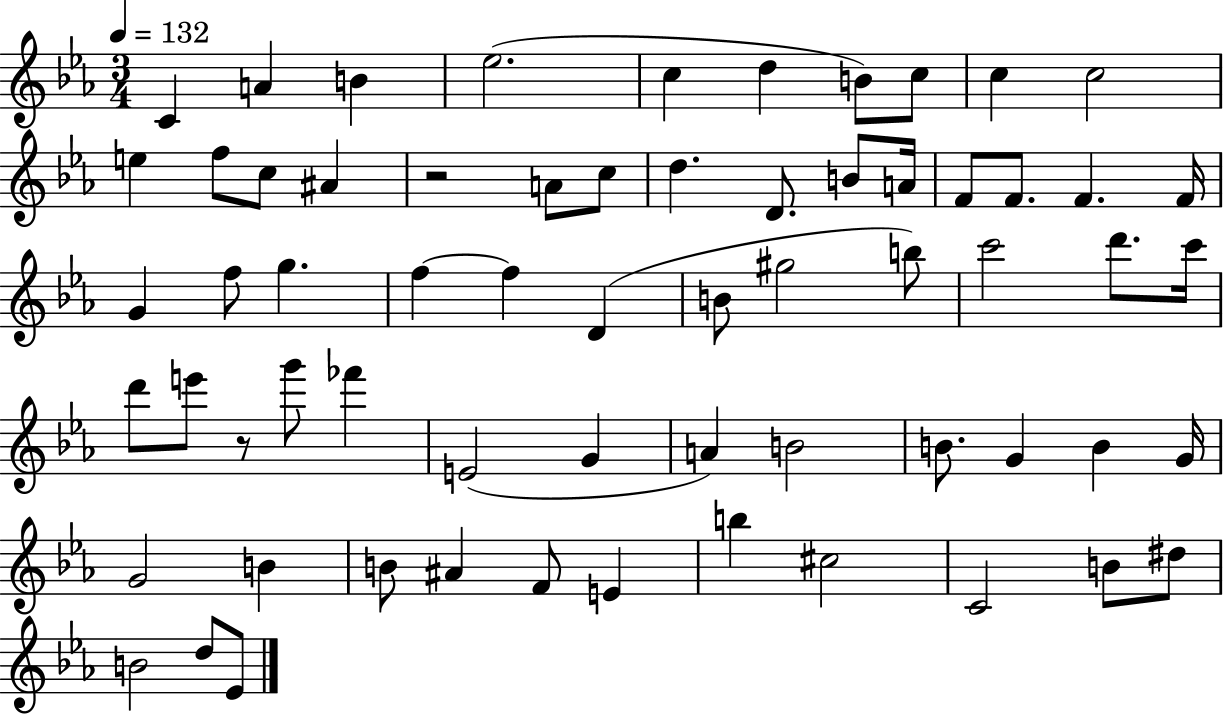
C4/q A4/q B4/q Eb5/h. C5/q D5/q B4/e C5/e C5/q C5/h E5/q F5/e C5/e A#4/q R/h A4/e C5/e D5/q. D4/e. B4/e A4/s F4/e F4/e. F4/q. F4/s G4/q F5/e G5/q. F5/q F5/q D4/q B4/e G#5/h B5/e C6/h D6/e. C6/s D6/e E6/e R/e G6/e Fb6/q E4/h G4/q A4/q B4/h B4/e. G4/q B4/q G4/s G4/h B4/q B4/e A#4/q F4/e E4/q B5/q C#5/h C4/h B4/e D#5/e B4/h D5/e Eb4/e